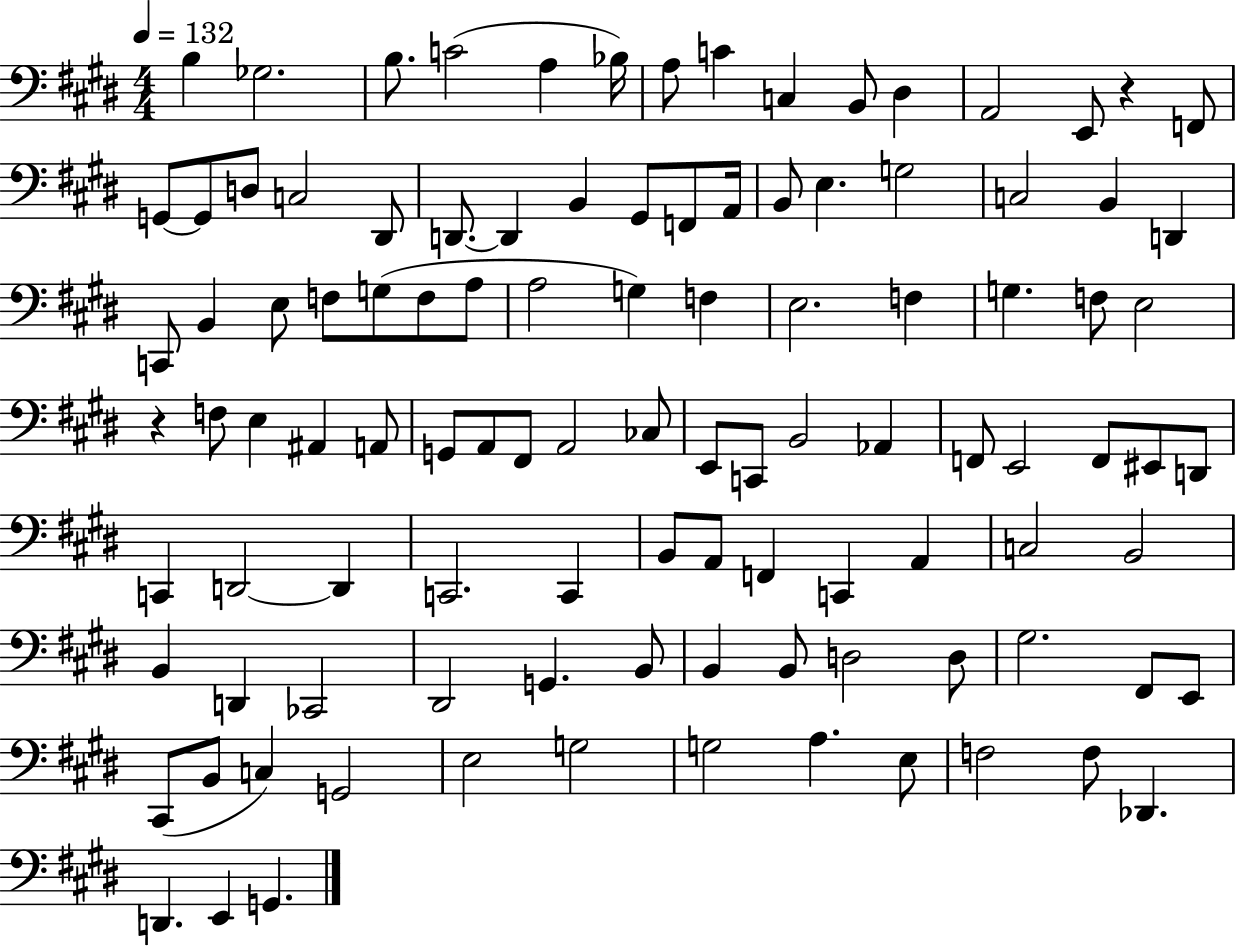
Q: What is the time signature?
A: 4/4